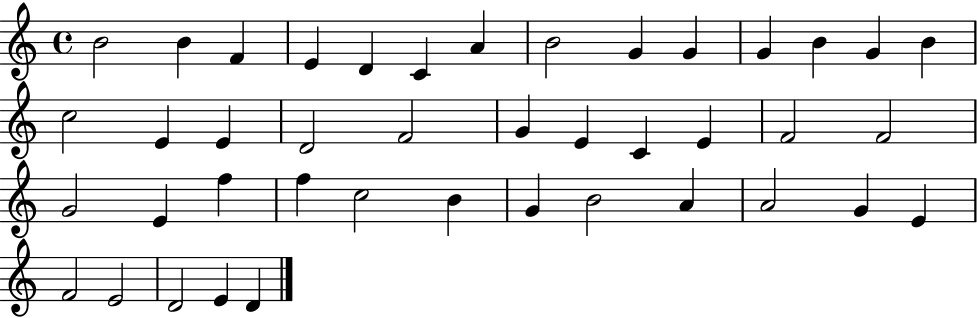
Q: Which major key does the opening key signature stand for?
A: C major